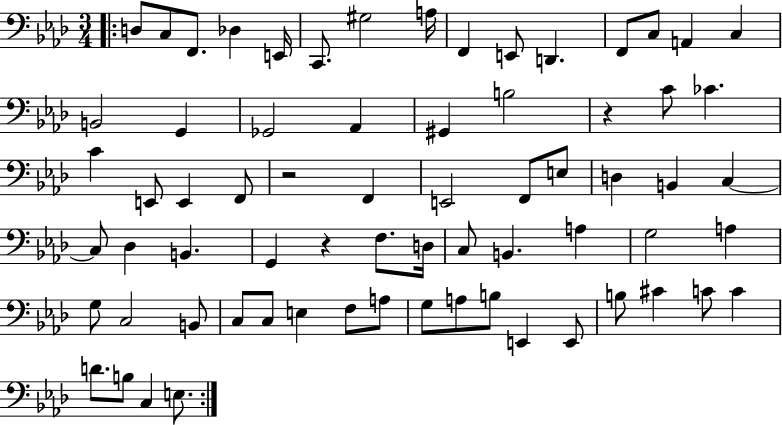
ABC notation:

X:1
T:
M:3/4
L:1/8
K:Ab clef=bass
|: =D, C, F,,3/2 _D,2 =E,,/2 | C,,3/2 ^G,4 =A,/2 | F,,2 =E,, =D,,3 | F,, C, =A,,2 C,2 |
=B,,4 G,,2 | _G,,4 A,,2 | ^G,,2 =B,4 | z2 C _C3 |
C2 =E,, =E,,2 F,, | z4 F,,2 | =E,,4 F,, =E, | =D,2 =B,,2 C,2- |
C, D,2 =B,,3 | G,,2 z2 F,3/2 =D,/2 | C, =B,,3 =A,2 | G,4 =A,2 |
G, C,4 =B,, | C, C, =E,2 F, =A, | G, =A, =B, =E,,2 =E,, | =B, ^C2 =C =C2 |
=D3/2 =B, C,2 =E,3/2 :|